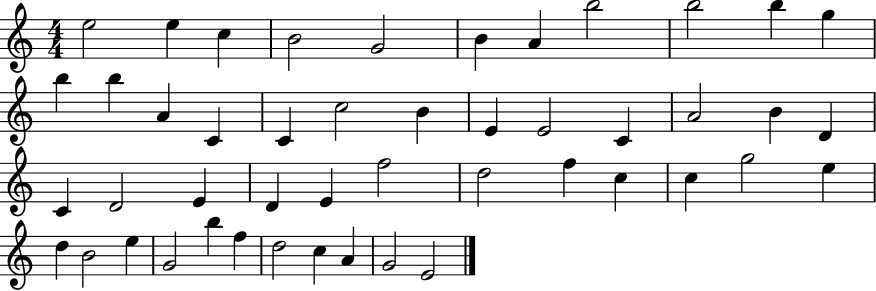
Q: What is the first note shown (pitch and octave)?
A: E5